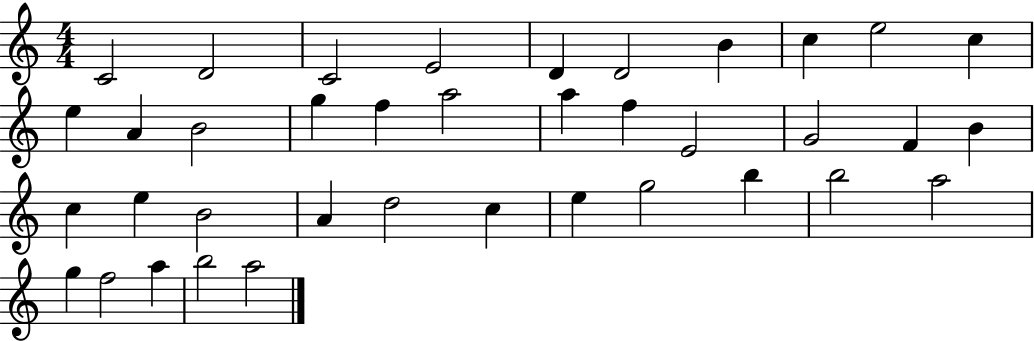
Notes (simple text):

C4/h D4/h C4/h E4/h D4/q D4/h B4/q C5/q E5/h C5/q E5/q A4/q B4/h G5/q F5/q A5/h A5/q F5/q E4/h G4/h F4/q B4/q C5/q E5/q B4/h A4/q D5/h C5/q E5/q G5/h B5/q B5/h A5/h G5/q F5/h A5/q B5/h A5/h